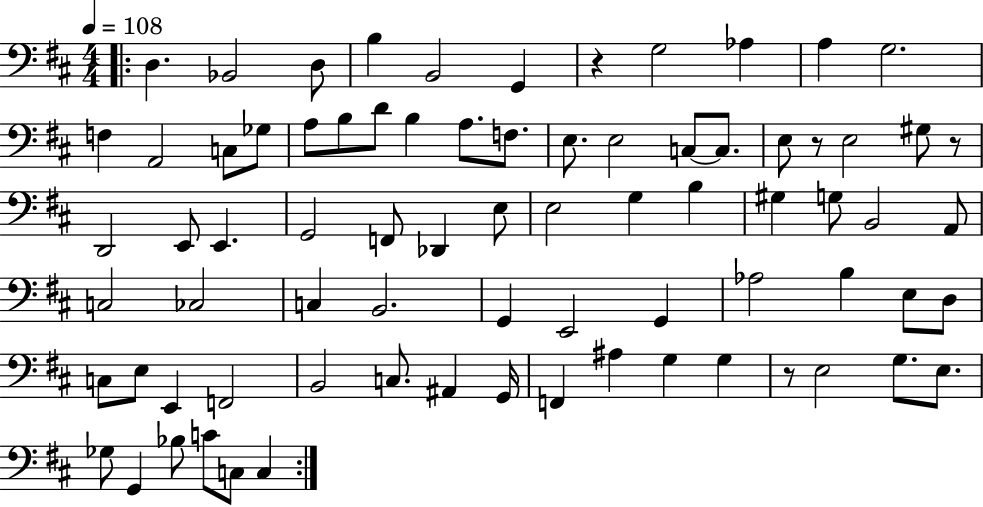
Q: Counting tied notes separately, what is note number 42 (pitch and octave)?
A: C3